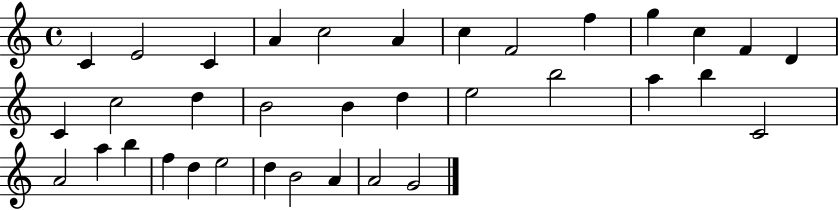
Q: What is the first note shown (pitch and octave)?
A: C4